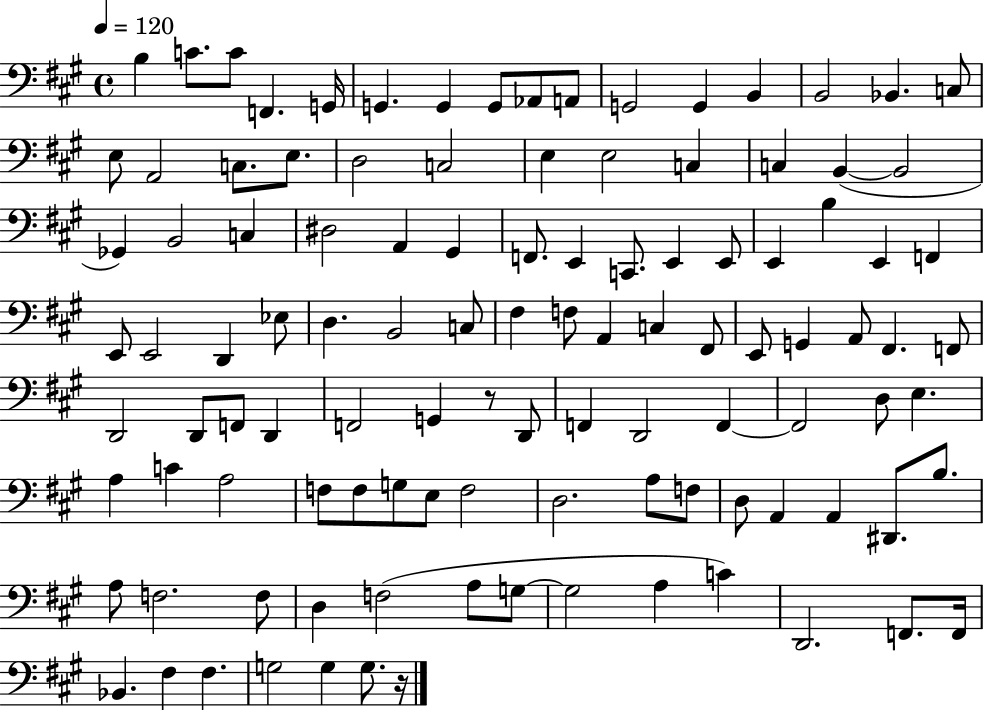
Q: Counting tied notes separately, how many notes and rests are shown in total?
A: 110